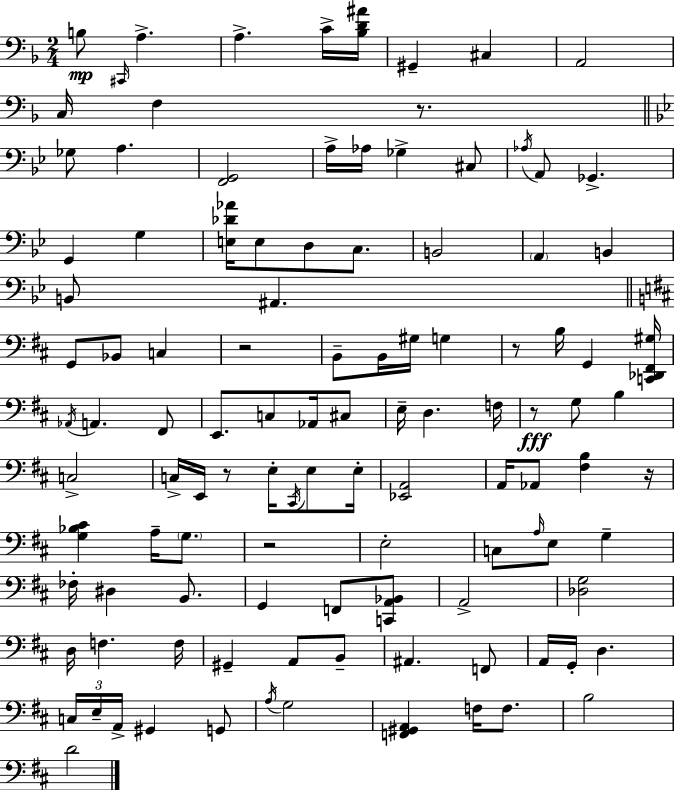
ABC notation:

X:1
T:
M:2/4
L:1/8
K:F clef=bass
!mp!=B, {^C,,/2} !accent!A,3 | !accent!A,3 !accent!C/2 [B,D^A]/2 | !tenuto!^G,,2 ^C,2 | A,,4 |
C,/2 F,2 z3/2 ||
K:Bb clef=bass
_G, A,3 | [F,,G,,]4 | !accent!A,/2 _A,/2 !accent!_G,2 ^C, | {/_A,/2} =A,, !accent!_G,,3 |
G,,2 G,2 | [=E,_D_A]/2 =E, =D, C,3/2 | =B,,4 | A,,2 =B,,2 |
=B,, ^A,,3 ||
K:Bm clef=bass
G,, _B,, =C,2 | z4 | !tenuto!B,, B,,/2 ^G,/2 =G,2 | z B,/2 G,,2 [=C,,_D,,F,,^G,]/2 |
{/_A,,/2} =A,,3 F,, | E,,3/2 =C, _A,,/2 ^C, | !tenuto!E,/2 D,3 =F,/2 | !fff!z G, B,2 |
!accent!=C,4 | !accent!=C,/2 E,,/2 z .E,/2 {/^C,,/2} E, .E,/2 | [_E,,A,,]4 | A,,/2 _A,, [F,B,]2 z/2 |
[G,_B,C]2 !tenuto!A,/2 G,3/2 | z4 | .E,4 | =C, {A,/2} E, !tenuto!G,2 |
._F,/2 ^D,2 B,,3/2 | G,,2 =F,, [=C,,A,,_B,,] | !accent!A,,4 | [_D,G,]4 |
D,/2 =F,3 =F,/2 | !tenuto!^G,,2 A,, !tenuto!B,, | ^A,,3 =F,, | A,,/2 .G,,/2 D,3 |
(3=C,/2 !tenuto!E,/2 !accent!A,,/2 ^G,,2 =G,, | {/A,/2} G,4 | [=F,,^G,,A,,]2 =F,/2 =F,3/2 | B,4 |
D4 |]